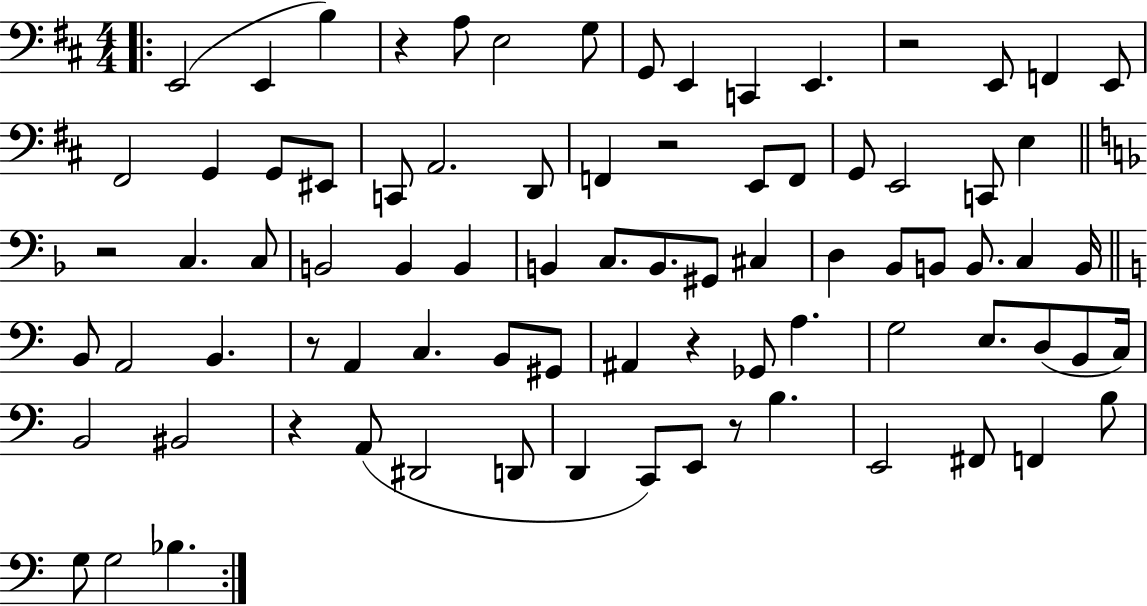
E2/h E2/q B3/q R/q A3/e E3/h G3/e G2/e E2/q C2/q E2/q. R/h E2/e F2/q E2/e F#2/h G2/q G2/e E#2/e C2/e A2/h. D2/e F2/q R/h E2/e F2/e G2/e E2/h C2/e E3/q R/h C3/q. C3/e B2/h B2/q B2/q B2/q C3/e. B2/e. G#2/e C#3/q D3/q Bb2/e B2/e B2/e. C3/q B2/s B2/e A2/h B2/q. R/e A2/q C3/q. B2/e G#2/e A#2/q R/q Gb2/e A3/q. G3/h E3/e. D3/e B2/e C3/s B2/h B#2/h R/q A2/e D#2/h D2/e D2/q C2/e E2/e R/e B3/q. E2/h F#2/e F2/q B3/e G3/e G3/h Bb3/q.